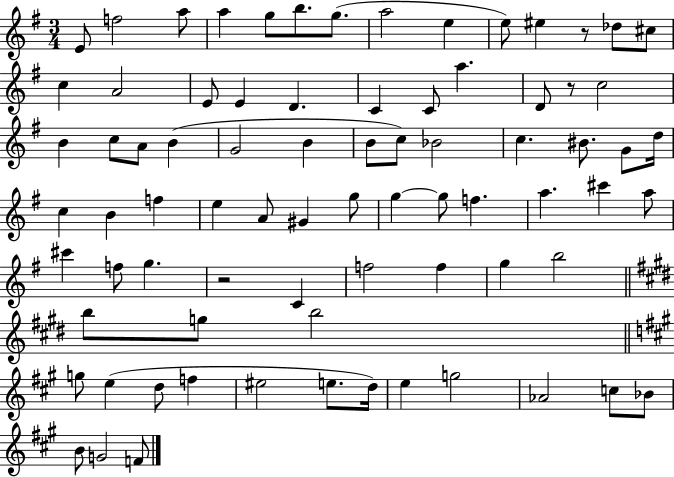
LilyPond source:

{
  \clef treble
  \numericTimeSignature
  \time 3/4
  \key g \major
  e'8 f''2 a''8 | a''4 g''8 b''8. g''8.( | a''2 e''4 | e''8) eis''4 r8 des''8 cis''8 | \break c''4 a'2 | e'8 e'4 d'4. | c'4 c'8 a''4. | d'8 r8 c''2 | \break b'4 c''8 a'8 b'4( | g'2 b'4 | b'8 c''8) bes'2 | c''4. bis'8. g'8 d''16 | \break c''4 b'4 f''4 | e''4 a'8 gis'4 g''8 | g''4~ g''8 f''4. | a''4. cis'''4 a''8 | \break cis'''4 f''8 g''4. | r2 c'4 | f''2 f''4 | g''4 b''2 | \break \bar "||" \break \key e \major b''8 g''8 b''2 | \bar "||" \break \key a \major g''8 e''4( d''8 f''4 | eis''2 e''8. d''16) | e''4 g''2 | aes'2 c''8 bes'8 | \break b'8 g'2 f'8 | \bar "|."
}